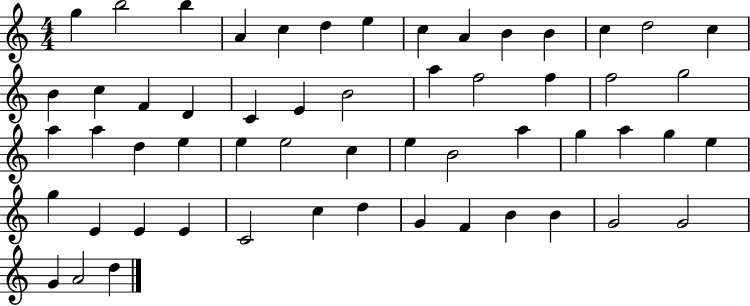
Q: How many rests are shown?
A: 0